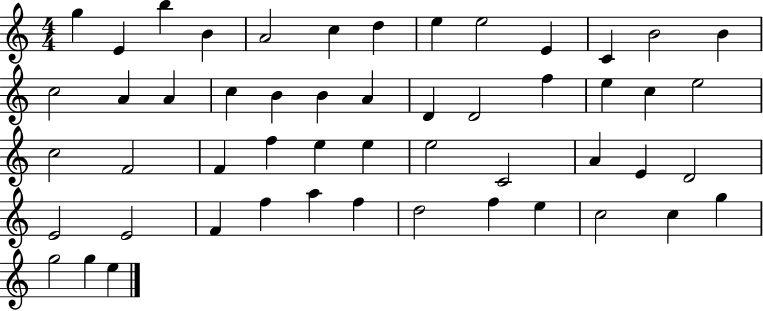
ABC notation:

X:1
T:
M:4/4
L:1/8
K:C
g2 E2 b2 B2 | A4 c2 d2 | e2 e4 E2 | C2 B4 B2 |
c4 A2 A2 | c2 B2 B2 A2 | D2 D4 f2 | e2 c2 e4 |
c4 F4 | F2 f2 e2 e2 | e4 C4 | A2 E2 D4 |
E4 E4 | F2 f2 a2 f2 | d4 f2 e2 | c4 c2 g2 |
g4 g2 e2 |]